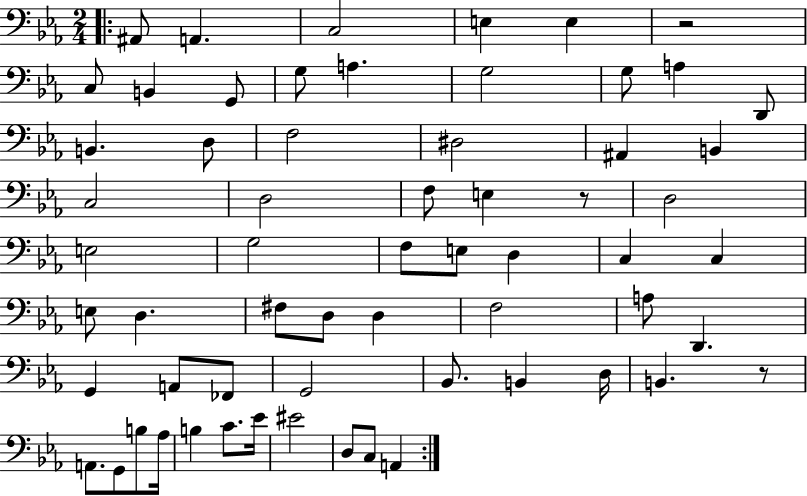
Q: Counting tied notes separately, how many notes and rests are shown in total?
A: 62